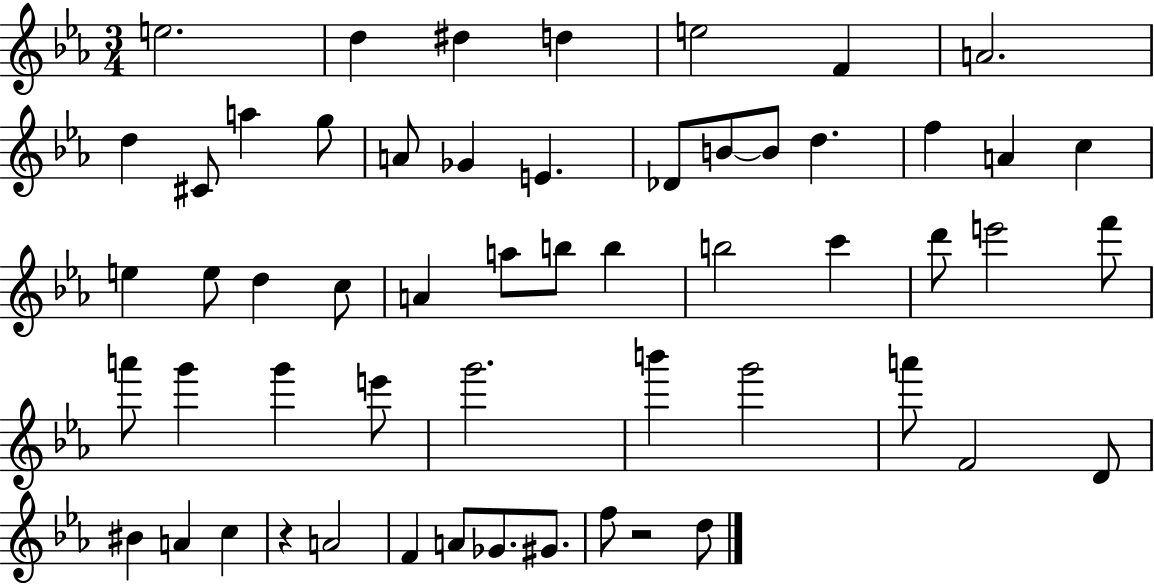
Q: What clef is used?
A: treble